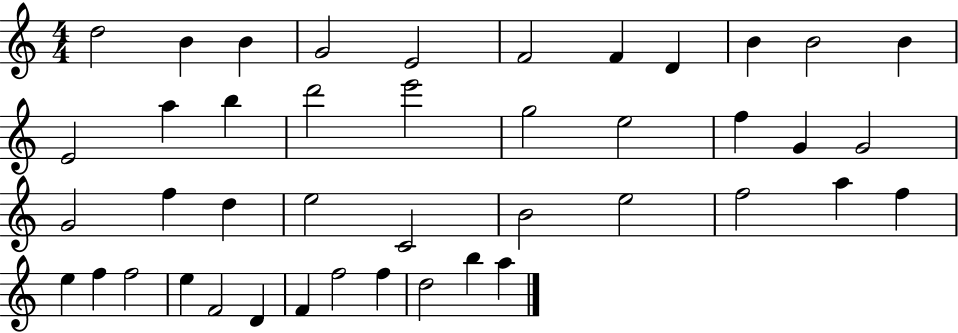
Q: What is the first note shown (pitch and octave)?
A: D5